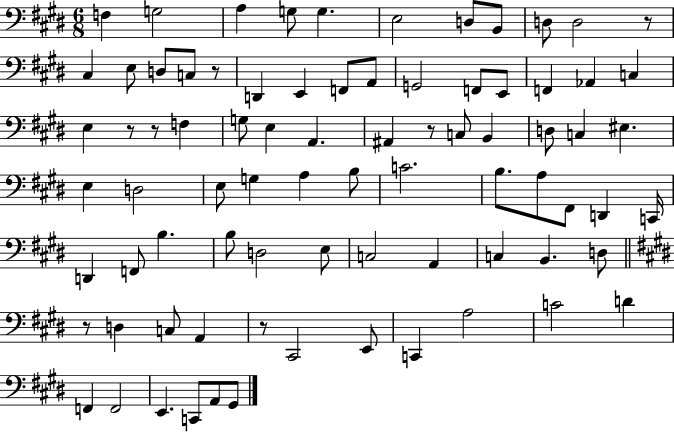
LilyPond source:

{
  \clef bass
  \numericTimeSignature
  \time 6/8
  \key e \major
  f4 g2 | a4 g8 g4. | e2 d8 b,8 | d8 d2 r8 | \break cis4 e8 d8 c8 r8 | d,4 e,4 f,8 a,8 | g,2 f,8 e,8 | f,4 aes,4 c4 | \break e4 r8 r8 f4 | g8 e4 a,4. | ais,4 r8 c8 b,4 | d8 c4 eis4. | \break e4 d2 | e8 g4 a4 b8 | c'2. | b8. a8 fis,8 d,4 c,16 | \break d,4 f,8 b4. | b8 d2 e8 | c2 a,4 | c4 b,4. d8 | \break \bar "||" \break \key e \major r8 d4 c8 a,4 | r8 cis,2 e,8 | c,4 a2 | c'2 d'4 | \break f,4 f,2 | e,4. c,8 a,8 gis,8 | \bar "|."
}